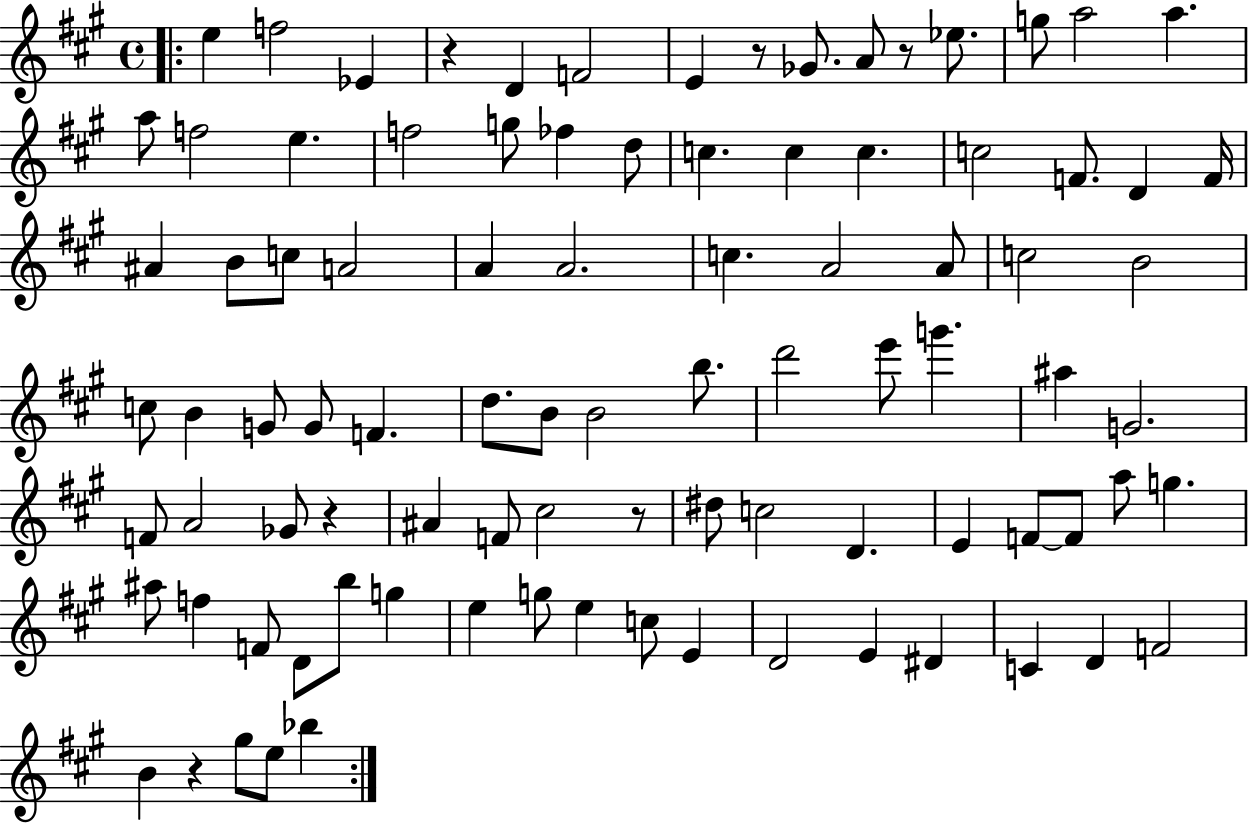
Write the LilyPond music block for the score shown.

{
  \clef treble
  \time 4/4
  \defaultTimeSignature
  \key a \major
  \repeat volta 2 { \bar ".|:" e''4 f''2 ees'4 | r4 d'4 f'2 | e'4 r8 ges'8. a'8 r8 ees''8. | g''8 a''2 a''4. | \break a''8 f''2 e''4. | f''2 g''8 fes''4 d''8 | c''4. c''4 c''4. | c''2 f'8. d'4 f'16 | \break ais'4 b'8 c''8 a'2 | a'4 a'2. | c''4. a'2 a'8 | c''2 b'2 | \break c''8 b'4 g'8 g'8 f'4. | d''8. b'8 b'2 b''8. | d'''2 e'''8 g'''4. | ais''4 g'2. | \break f'8 a'2 ges'8 r4 | ais'4 f'8 cis''2 r8 | dis''8 c''2 d'4. | e'4 f'8~ f'8 a''8 g''4. | \break ais''8 f''4 f'8 d'8 b''8 g''4 | e''4 g''8 e''4 c''8 e'4 | d'2 e'4 dis'4 | c'4 d'4 f'2 | \break b'4 r4 gis''8 e''8 bes''4 | }
}